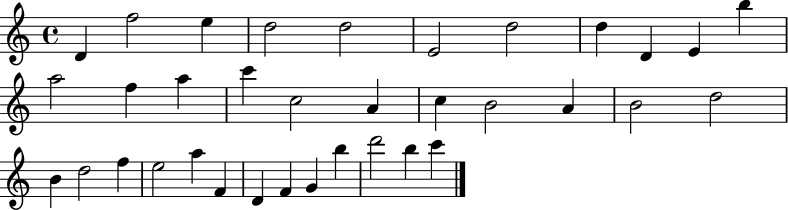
X:1
T:
M:C
L:1/8
K:C
D2 f4 e2 | d4 d4 | E4 d4 | d2 D2 E2 b2 |
a4 f2 a2 | c'2 c4 A2 | c2 B4 A2 | B4 d4 |
B2 d4 f2 | e4 a2 F2 | D2 F2 G2 b2 | d'4 b2 c'2 |]